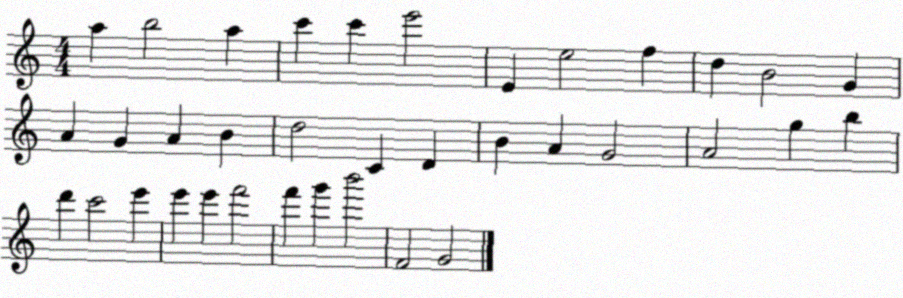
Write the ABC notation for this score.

X:1
T:
M:4/4
L:1/8
K:C
a2 b4 a2 | c'2 c'2 e'4 | E2 e4 f2 | d2 B4 G2 |
A2 G2 A2 B2 | d4 C2 D2 | B2 A2 G4 | A4 g2 b2 |
d'2 c'4 e'2 | e'2 e'2 f'4 | f'2 g'2 b'4 | F4 G4 |]